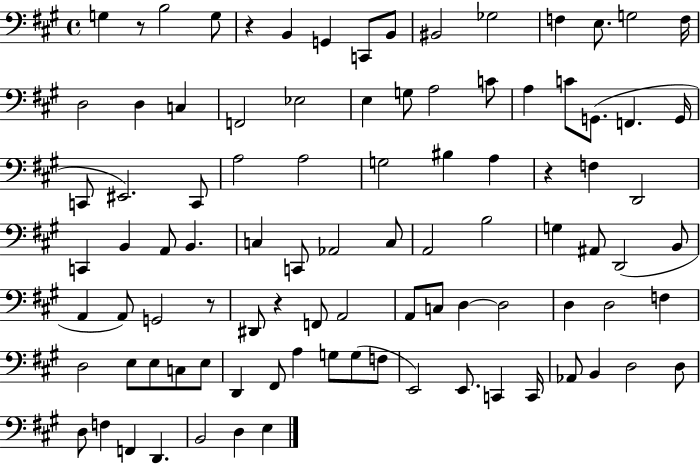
G3/q R/e B3/h G3/e R/q B2/q G2/q C2/e B2/e B#2/h Gb3/h F3/q E3/e. G3/h F3/s D3/h D3/q C3/q F2/h Eb3/h E3/q G3/e A3/h C4/e A3/q C4/e G2/e. F2/q. G2/s C2/e E#2/h. C2/e A3/h A3/h G3/h B#3/q A3/q R/q F3/q D2/h C2/q B2/q A2/e B2/q. C3/q C2/e Ab2/h C3/e A2/h B3/h G3/q A#2/e D2/h B2/e A2/q A2/e G2/h R/e D#2/e R/q F2/e A2/h A2/e C3/e D3/q D3/h D3/q D3/h F3/q D3/h E3/e E3/e C3/e E3/e D2/q F#2/e A3/q G3/e G3/e F3/e E2/h E2/e. C2/q C2/s Ab2/e B2/q D3/h D3/e D3/e F3/q F2/q D2/q. B2/h D3/q E3/q